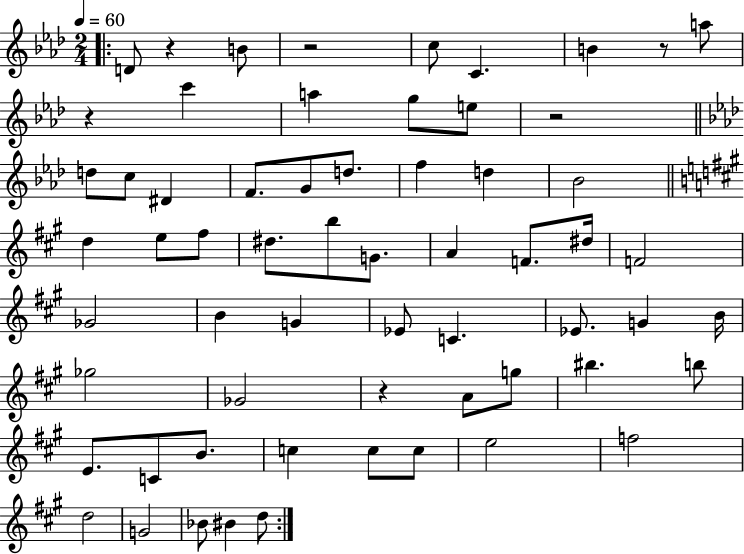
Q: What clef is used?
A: treble